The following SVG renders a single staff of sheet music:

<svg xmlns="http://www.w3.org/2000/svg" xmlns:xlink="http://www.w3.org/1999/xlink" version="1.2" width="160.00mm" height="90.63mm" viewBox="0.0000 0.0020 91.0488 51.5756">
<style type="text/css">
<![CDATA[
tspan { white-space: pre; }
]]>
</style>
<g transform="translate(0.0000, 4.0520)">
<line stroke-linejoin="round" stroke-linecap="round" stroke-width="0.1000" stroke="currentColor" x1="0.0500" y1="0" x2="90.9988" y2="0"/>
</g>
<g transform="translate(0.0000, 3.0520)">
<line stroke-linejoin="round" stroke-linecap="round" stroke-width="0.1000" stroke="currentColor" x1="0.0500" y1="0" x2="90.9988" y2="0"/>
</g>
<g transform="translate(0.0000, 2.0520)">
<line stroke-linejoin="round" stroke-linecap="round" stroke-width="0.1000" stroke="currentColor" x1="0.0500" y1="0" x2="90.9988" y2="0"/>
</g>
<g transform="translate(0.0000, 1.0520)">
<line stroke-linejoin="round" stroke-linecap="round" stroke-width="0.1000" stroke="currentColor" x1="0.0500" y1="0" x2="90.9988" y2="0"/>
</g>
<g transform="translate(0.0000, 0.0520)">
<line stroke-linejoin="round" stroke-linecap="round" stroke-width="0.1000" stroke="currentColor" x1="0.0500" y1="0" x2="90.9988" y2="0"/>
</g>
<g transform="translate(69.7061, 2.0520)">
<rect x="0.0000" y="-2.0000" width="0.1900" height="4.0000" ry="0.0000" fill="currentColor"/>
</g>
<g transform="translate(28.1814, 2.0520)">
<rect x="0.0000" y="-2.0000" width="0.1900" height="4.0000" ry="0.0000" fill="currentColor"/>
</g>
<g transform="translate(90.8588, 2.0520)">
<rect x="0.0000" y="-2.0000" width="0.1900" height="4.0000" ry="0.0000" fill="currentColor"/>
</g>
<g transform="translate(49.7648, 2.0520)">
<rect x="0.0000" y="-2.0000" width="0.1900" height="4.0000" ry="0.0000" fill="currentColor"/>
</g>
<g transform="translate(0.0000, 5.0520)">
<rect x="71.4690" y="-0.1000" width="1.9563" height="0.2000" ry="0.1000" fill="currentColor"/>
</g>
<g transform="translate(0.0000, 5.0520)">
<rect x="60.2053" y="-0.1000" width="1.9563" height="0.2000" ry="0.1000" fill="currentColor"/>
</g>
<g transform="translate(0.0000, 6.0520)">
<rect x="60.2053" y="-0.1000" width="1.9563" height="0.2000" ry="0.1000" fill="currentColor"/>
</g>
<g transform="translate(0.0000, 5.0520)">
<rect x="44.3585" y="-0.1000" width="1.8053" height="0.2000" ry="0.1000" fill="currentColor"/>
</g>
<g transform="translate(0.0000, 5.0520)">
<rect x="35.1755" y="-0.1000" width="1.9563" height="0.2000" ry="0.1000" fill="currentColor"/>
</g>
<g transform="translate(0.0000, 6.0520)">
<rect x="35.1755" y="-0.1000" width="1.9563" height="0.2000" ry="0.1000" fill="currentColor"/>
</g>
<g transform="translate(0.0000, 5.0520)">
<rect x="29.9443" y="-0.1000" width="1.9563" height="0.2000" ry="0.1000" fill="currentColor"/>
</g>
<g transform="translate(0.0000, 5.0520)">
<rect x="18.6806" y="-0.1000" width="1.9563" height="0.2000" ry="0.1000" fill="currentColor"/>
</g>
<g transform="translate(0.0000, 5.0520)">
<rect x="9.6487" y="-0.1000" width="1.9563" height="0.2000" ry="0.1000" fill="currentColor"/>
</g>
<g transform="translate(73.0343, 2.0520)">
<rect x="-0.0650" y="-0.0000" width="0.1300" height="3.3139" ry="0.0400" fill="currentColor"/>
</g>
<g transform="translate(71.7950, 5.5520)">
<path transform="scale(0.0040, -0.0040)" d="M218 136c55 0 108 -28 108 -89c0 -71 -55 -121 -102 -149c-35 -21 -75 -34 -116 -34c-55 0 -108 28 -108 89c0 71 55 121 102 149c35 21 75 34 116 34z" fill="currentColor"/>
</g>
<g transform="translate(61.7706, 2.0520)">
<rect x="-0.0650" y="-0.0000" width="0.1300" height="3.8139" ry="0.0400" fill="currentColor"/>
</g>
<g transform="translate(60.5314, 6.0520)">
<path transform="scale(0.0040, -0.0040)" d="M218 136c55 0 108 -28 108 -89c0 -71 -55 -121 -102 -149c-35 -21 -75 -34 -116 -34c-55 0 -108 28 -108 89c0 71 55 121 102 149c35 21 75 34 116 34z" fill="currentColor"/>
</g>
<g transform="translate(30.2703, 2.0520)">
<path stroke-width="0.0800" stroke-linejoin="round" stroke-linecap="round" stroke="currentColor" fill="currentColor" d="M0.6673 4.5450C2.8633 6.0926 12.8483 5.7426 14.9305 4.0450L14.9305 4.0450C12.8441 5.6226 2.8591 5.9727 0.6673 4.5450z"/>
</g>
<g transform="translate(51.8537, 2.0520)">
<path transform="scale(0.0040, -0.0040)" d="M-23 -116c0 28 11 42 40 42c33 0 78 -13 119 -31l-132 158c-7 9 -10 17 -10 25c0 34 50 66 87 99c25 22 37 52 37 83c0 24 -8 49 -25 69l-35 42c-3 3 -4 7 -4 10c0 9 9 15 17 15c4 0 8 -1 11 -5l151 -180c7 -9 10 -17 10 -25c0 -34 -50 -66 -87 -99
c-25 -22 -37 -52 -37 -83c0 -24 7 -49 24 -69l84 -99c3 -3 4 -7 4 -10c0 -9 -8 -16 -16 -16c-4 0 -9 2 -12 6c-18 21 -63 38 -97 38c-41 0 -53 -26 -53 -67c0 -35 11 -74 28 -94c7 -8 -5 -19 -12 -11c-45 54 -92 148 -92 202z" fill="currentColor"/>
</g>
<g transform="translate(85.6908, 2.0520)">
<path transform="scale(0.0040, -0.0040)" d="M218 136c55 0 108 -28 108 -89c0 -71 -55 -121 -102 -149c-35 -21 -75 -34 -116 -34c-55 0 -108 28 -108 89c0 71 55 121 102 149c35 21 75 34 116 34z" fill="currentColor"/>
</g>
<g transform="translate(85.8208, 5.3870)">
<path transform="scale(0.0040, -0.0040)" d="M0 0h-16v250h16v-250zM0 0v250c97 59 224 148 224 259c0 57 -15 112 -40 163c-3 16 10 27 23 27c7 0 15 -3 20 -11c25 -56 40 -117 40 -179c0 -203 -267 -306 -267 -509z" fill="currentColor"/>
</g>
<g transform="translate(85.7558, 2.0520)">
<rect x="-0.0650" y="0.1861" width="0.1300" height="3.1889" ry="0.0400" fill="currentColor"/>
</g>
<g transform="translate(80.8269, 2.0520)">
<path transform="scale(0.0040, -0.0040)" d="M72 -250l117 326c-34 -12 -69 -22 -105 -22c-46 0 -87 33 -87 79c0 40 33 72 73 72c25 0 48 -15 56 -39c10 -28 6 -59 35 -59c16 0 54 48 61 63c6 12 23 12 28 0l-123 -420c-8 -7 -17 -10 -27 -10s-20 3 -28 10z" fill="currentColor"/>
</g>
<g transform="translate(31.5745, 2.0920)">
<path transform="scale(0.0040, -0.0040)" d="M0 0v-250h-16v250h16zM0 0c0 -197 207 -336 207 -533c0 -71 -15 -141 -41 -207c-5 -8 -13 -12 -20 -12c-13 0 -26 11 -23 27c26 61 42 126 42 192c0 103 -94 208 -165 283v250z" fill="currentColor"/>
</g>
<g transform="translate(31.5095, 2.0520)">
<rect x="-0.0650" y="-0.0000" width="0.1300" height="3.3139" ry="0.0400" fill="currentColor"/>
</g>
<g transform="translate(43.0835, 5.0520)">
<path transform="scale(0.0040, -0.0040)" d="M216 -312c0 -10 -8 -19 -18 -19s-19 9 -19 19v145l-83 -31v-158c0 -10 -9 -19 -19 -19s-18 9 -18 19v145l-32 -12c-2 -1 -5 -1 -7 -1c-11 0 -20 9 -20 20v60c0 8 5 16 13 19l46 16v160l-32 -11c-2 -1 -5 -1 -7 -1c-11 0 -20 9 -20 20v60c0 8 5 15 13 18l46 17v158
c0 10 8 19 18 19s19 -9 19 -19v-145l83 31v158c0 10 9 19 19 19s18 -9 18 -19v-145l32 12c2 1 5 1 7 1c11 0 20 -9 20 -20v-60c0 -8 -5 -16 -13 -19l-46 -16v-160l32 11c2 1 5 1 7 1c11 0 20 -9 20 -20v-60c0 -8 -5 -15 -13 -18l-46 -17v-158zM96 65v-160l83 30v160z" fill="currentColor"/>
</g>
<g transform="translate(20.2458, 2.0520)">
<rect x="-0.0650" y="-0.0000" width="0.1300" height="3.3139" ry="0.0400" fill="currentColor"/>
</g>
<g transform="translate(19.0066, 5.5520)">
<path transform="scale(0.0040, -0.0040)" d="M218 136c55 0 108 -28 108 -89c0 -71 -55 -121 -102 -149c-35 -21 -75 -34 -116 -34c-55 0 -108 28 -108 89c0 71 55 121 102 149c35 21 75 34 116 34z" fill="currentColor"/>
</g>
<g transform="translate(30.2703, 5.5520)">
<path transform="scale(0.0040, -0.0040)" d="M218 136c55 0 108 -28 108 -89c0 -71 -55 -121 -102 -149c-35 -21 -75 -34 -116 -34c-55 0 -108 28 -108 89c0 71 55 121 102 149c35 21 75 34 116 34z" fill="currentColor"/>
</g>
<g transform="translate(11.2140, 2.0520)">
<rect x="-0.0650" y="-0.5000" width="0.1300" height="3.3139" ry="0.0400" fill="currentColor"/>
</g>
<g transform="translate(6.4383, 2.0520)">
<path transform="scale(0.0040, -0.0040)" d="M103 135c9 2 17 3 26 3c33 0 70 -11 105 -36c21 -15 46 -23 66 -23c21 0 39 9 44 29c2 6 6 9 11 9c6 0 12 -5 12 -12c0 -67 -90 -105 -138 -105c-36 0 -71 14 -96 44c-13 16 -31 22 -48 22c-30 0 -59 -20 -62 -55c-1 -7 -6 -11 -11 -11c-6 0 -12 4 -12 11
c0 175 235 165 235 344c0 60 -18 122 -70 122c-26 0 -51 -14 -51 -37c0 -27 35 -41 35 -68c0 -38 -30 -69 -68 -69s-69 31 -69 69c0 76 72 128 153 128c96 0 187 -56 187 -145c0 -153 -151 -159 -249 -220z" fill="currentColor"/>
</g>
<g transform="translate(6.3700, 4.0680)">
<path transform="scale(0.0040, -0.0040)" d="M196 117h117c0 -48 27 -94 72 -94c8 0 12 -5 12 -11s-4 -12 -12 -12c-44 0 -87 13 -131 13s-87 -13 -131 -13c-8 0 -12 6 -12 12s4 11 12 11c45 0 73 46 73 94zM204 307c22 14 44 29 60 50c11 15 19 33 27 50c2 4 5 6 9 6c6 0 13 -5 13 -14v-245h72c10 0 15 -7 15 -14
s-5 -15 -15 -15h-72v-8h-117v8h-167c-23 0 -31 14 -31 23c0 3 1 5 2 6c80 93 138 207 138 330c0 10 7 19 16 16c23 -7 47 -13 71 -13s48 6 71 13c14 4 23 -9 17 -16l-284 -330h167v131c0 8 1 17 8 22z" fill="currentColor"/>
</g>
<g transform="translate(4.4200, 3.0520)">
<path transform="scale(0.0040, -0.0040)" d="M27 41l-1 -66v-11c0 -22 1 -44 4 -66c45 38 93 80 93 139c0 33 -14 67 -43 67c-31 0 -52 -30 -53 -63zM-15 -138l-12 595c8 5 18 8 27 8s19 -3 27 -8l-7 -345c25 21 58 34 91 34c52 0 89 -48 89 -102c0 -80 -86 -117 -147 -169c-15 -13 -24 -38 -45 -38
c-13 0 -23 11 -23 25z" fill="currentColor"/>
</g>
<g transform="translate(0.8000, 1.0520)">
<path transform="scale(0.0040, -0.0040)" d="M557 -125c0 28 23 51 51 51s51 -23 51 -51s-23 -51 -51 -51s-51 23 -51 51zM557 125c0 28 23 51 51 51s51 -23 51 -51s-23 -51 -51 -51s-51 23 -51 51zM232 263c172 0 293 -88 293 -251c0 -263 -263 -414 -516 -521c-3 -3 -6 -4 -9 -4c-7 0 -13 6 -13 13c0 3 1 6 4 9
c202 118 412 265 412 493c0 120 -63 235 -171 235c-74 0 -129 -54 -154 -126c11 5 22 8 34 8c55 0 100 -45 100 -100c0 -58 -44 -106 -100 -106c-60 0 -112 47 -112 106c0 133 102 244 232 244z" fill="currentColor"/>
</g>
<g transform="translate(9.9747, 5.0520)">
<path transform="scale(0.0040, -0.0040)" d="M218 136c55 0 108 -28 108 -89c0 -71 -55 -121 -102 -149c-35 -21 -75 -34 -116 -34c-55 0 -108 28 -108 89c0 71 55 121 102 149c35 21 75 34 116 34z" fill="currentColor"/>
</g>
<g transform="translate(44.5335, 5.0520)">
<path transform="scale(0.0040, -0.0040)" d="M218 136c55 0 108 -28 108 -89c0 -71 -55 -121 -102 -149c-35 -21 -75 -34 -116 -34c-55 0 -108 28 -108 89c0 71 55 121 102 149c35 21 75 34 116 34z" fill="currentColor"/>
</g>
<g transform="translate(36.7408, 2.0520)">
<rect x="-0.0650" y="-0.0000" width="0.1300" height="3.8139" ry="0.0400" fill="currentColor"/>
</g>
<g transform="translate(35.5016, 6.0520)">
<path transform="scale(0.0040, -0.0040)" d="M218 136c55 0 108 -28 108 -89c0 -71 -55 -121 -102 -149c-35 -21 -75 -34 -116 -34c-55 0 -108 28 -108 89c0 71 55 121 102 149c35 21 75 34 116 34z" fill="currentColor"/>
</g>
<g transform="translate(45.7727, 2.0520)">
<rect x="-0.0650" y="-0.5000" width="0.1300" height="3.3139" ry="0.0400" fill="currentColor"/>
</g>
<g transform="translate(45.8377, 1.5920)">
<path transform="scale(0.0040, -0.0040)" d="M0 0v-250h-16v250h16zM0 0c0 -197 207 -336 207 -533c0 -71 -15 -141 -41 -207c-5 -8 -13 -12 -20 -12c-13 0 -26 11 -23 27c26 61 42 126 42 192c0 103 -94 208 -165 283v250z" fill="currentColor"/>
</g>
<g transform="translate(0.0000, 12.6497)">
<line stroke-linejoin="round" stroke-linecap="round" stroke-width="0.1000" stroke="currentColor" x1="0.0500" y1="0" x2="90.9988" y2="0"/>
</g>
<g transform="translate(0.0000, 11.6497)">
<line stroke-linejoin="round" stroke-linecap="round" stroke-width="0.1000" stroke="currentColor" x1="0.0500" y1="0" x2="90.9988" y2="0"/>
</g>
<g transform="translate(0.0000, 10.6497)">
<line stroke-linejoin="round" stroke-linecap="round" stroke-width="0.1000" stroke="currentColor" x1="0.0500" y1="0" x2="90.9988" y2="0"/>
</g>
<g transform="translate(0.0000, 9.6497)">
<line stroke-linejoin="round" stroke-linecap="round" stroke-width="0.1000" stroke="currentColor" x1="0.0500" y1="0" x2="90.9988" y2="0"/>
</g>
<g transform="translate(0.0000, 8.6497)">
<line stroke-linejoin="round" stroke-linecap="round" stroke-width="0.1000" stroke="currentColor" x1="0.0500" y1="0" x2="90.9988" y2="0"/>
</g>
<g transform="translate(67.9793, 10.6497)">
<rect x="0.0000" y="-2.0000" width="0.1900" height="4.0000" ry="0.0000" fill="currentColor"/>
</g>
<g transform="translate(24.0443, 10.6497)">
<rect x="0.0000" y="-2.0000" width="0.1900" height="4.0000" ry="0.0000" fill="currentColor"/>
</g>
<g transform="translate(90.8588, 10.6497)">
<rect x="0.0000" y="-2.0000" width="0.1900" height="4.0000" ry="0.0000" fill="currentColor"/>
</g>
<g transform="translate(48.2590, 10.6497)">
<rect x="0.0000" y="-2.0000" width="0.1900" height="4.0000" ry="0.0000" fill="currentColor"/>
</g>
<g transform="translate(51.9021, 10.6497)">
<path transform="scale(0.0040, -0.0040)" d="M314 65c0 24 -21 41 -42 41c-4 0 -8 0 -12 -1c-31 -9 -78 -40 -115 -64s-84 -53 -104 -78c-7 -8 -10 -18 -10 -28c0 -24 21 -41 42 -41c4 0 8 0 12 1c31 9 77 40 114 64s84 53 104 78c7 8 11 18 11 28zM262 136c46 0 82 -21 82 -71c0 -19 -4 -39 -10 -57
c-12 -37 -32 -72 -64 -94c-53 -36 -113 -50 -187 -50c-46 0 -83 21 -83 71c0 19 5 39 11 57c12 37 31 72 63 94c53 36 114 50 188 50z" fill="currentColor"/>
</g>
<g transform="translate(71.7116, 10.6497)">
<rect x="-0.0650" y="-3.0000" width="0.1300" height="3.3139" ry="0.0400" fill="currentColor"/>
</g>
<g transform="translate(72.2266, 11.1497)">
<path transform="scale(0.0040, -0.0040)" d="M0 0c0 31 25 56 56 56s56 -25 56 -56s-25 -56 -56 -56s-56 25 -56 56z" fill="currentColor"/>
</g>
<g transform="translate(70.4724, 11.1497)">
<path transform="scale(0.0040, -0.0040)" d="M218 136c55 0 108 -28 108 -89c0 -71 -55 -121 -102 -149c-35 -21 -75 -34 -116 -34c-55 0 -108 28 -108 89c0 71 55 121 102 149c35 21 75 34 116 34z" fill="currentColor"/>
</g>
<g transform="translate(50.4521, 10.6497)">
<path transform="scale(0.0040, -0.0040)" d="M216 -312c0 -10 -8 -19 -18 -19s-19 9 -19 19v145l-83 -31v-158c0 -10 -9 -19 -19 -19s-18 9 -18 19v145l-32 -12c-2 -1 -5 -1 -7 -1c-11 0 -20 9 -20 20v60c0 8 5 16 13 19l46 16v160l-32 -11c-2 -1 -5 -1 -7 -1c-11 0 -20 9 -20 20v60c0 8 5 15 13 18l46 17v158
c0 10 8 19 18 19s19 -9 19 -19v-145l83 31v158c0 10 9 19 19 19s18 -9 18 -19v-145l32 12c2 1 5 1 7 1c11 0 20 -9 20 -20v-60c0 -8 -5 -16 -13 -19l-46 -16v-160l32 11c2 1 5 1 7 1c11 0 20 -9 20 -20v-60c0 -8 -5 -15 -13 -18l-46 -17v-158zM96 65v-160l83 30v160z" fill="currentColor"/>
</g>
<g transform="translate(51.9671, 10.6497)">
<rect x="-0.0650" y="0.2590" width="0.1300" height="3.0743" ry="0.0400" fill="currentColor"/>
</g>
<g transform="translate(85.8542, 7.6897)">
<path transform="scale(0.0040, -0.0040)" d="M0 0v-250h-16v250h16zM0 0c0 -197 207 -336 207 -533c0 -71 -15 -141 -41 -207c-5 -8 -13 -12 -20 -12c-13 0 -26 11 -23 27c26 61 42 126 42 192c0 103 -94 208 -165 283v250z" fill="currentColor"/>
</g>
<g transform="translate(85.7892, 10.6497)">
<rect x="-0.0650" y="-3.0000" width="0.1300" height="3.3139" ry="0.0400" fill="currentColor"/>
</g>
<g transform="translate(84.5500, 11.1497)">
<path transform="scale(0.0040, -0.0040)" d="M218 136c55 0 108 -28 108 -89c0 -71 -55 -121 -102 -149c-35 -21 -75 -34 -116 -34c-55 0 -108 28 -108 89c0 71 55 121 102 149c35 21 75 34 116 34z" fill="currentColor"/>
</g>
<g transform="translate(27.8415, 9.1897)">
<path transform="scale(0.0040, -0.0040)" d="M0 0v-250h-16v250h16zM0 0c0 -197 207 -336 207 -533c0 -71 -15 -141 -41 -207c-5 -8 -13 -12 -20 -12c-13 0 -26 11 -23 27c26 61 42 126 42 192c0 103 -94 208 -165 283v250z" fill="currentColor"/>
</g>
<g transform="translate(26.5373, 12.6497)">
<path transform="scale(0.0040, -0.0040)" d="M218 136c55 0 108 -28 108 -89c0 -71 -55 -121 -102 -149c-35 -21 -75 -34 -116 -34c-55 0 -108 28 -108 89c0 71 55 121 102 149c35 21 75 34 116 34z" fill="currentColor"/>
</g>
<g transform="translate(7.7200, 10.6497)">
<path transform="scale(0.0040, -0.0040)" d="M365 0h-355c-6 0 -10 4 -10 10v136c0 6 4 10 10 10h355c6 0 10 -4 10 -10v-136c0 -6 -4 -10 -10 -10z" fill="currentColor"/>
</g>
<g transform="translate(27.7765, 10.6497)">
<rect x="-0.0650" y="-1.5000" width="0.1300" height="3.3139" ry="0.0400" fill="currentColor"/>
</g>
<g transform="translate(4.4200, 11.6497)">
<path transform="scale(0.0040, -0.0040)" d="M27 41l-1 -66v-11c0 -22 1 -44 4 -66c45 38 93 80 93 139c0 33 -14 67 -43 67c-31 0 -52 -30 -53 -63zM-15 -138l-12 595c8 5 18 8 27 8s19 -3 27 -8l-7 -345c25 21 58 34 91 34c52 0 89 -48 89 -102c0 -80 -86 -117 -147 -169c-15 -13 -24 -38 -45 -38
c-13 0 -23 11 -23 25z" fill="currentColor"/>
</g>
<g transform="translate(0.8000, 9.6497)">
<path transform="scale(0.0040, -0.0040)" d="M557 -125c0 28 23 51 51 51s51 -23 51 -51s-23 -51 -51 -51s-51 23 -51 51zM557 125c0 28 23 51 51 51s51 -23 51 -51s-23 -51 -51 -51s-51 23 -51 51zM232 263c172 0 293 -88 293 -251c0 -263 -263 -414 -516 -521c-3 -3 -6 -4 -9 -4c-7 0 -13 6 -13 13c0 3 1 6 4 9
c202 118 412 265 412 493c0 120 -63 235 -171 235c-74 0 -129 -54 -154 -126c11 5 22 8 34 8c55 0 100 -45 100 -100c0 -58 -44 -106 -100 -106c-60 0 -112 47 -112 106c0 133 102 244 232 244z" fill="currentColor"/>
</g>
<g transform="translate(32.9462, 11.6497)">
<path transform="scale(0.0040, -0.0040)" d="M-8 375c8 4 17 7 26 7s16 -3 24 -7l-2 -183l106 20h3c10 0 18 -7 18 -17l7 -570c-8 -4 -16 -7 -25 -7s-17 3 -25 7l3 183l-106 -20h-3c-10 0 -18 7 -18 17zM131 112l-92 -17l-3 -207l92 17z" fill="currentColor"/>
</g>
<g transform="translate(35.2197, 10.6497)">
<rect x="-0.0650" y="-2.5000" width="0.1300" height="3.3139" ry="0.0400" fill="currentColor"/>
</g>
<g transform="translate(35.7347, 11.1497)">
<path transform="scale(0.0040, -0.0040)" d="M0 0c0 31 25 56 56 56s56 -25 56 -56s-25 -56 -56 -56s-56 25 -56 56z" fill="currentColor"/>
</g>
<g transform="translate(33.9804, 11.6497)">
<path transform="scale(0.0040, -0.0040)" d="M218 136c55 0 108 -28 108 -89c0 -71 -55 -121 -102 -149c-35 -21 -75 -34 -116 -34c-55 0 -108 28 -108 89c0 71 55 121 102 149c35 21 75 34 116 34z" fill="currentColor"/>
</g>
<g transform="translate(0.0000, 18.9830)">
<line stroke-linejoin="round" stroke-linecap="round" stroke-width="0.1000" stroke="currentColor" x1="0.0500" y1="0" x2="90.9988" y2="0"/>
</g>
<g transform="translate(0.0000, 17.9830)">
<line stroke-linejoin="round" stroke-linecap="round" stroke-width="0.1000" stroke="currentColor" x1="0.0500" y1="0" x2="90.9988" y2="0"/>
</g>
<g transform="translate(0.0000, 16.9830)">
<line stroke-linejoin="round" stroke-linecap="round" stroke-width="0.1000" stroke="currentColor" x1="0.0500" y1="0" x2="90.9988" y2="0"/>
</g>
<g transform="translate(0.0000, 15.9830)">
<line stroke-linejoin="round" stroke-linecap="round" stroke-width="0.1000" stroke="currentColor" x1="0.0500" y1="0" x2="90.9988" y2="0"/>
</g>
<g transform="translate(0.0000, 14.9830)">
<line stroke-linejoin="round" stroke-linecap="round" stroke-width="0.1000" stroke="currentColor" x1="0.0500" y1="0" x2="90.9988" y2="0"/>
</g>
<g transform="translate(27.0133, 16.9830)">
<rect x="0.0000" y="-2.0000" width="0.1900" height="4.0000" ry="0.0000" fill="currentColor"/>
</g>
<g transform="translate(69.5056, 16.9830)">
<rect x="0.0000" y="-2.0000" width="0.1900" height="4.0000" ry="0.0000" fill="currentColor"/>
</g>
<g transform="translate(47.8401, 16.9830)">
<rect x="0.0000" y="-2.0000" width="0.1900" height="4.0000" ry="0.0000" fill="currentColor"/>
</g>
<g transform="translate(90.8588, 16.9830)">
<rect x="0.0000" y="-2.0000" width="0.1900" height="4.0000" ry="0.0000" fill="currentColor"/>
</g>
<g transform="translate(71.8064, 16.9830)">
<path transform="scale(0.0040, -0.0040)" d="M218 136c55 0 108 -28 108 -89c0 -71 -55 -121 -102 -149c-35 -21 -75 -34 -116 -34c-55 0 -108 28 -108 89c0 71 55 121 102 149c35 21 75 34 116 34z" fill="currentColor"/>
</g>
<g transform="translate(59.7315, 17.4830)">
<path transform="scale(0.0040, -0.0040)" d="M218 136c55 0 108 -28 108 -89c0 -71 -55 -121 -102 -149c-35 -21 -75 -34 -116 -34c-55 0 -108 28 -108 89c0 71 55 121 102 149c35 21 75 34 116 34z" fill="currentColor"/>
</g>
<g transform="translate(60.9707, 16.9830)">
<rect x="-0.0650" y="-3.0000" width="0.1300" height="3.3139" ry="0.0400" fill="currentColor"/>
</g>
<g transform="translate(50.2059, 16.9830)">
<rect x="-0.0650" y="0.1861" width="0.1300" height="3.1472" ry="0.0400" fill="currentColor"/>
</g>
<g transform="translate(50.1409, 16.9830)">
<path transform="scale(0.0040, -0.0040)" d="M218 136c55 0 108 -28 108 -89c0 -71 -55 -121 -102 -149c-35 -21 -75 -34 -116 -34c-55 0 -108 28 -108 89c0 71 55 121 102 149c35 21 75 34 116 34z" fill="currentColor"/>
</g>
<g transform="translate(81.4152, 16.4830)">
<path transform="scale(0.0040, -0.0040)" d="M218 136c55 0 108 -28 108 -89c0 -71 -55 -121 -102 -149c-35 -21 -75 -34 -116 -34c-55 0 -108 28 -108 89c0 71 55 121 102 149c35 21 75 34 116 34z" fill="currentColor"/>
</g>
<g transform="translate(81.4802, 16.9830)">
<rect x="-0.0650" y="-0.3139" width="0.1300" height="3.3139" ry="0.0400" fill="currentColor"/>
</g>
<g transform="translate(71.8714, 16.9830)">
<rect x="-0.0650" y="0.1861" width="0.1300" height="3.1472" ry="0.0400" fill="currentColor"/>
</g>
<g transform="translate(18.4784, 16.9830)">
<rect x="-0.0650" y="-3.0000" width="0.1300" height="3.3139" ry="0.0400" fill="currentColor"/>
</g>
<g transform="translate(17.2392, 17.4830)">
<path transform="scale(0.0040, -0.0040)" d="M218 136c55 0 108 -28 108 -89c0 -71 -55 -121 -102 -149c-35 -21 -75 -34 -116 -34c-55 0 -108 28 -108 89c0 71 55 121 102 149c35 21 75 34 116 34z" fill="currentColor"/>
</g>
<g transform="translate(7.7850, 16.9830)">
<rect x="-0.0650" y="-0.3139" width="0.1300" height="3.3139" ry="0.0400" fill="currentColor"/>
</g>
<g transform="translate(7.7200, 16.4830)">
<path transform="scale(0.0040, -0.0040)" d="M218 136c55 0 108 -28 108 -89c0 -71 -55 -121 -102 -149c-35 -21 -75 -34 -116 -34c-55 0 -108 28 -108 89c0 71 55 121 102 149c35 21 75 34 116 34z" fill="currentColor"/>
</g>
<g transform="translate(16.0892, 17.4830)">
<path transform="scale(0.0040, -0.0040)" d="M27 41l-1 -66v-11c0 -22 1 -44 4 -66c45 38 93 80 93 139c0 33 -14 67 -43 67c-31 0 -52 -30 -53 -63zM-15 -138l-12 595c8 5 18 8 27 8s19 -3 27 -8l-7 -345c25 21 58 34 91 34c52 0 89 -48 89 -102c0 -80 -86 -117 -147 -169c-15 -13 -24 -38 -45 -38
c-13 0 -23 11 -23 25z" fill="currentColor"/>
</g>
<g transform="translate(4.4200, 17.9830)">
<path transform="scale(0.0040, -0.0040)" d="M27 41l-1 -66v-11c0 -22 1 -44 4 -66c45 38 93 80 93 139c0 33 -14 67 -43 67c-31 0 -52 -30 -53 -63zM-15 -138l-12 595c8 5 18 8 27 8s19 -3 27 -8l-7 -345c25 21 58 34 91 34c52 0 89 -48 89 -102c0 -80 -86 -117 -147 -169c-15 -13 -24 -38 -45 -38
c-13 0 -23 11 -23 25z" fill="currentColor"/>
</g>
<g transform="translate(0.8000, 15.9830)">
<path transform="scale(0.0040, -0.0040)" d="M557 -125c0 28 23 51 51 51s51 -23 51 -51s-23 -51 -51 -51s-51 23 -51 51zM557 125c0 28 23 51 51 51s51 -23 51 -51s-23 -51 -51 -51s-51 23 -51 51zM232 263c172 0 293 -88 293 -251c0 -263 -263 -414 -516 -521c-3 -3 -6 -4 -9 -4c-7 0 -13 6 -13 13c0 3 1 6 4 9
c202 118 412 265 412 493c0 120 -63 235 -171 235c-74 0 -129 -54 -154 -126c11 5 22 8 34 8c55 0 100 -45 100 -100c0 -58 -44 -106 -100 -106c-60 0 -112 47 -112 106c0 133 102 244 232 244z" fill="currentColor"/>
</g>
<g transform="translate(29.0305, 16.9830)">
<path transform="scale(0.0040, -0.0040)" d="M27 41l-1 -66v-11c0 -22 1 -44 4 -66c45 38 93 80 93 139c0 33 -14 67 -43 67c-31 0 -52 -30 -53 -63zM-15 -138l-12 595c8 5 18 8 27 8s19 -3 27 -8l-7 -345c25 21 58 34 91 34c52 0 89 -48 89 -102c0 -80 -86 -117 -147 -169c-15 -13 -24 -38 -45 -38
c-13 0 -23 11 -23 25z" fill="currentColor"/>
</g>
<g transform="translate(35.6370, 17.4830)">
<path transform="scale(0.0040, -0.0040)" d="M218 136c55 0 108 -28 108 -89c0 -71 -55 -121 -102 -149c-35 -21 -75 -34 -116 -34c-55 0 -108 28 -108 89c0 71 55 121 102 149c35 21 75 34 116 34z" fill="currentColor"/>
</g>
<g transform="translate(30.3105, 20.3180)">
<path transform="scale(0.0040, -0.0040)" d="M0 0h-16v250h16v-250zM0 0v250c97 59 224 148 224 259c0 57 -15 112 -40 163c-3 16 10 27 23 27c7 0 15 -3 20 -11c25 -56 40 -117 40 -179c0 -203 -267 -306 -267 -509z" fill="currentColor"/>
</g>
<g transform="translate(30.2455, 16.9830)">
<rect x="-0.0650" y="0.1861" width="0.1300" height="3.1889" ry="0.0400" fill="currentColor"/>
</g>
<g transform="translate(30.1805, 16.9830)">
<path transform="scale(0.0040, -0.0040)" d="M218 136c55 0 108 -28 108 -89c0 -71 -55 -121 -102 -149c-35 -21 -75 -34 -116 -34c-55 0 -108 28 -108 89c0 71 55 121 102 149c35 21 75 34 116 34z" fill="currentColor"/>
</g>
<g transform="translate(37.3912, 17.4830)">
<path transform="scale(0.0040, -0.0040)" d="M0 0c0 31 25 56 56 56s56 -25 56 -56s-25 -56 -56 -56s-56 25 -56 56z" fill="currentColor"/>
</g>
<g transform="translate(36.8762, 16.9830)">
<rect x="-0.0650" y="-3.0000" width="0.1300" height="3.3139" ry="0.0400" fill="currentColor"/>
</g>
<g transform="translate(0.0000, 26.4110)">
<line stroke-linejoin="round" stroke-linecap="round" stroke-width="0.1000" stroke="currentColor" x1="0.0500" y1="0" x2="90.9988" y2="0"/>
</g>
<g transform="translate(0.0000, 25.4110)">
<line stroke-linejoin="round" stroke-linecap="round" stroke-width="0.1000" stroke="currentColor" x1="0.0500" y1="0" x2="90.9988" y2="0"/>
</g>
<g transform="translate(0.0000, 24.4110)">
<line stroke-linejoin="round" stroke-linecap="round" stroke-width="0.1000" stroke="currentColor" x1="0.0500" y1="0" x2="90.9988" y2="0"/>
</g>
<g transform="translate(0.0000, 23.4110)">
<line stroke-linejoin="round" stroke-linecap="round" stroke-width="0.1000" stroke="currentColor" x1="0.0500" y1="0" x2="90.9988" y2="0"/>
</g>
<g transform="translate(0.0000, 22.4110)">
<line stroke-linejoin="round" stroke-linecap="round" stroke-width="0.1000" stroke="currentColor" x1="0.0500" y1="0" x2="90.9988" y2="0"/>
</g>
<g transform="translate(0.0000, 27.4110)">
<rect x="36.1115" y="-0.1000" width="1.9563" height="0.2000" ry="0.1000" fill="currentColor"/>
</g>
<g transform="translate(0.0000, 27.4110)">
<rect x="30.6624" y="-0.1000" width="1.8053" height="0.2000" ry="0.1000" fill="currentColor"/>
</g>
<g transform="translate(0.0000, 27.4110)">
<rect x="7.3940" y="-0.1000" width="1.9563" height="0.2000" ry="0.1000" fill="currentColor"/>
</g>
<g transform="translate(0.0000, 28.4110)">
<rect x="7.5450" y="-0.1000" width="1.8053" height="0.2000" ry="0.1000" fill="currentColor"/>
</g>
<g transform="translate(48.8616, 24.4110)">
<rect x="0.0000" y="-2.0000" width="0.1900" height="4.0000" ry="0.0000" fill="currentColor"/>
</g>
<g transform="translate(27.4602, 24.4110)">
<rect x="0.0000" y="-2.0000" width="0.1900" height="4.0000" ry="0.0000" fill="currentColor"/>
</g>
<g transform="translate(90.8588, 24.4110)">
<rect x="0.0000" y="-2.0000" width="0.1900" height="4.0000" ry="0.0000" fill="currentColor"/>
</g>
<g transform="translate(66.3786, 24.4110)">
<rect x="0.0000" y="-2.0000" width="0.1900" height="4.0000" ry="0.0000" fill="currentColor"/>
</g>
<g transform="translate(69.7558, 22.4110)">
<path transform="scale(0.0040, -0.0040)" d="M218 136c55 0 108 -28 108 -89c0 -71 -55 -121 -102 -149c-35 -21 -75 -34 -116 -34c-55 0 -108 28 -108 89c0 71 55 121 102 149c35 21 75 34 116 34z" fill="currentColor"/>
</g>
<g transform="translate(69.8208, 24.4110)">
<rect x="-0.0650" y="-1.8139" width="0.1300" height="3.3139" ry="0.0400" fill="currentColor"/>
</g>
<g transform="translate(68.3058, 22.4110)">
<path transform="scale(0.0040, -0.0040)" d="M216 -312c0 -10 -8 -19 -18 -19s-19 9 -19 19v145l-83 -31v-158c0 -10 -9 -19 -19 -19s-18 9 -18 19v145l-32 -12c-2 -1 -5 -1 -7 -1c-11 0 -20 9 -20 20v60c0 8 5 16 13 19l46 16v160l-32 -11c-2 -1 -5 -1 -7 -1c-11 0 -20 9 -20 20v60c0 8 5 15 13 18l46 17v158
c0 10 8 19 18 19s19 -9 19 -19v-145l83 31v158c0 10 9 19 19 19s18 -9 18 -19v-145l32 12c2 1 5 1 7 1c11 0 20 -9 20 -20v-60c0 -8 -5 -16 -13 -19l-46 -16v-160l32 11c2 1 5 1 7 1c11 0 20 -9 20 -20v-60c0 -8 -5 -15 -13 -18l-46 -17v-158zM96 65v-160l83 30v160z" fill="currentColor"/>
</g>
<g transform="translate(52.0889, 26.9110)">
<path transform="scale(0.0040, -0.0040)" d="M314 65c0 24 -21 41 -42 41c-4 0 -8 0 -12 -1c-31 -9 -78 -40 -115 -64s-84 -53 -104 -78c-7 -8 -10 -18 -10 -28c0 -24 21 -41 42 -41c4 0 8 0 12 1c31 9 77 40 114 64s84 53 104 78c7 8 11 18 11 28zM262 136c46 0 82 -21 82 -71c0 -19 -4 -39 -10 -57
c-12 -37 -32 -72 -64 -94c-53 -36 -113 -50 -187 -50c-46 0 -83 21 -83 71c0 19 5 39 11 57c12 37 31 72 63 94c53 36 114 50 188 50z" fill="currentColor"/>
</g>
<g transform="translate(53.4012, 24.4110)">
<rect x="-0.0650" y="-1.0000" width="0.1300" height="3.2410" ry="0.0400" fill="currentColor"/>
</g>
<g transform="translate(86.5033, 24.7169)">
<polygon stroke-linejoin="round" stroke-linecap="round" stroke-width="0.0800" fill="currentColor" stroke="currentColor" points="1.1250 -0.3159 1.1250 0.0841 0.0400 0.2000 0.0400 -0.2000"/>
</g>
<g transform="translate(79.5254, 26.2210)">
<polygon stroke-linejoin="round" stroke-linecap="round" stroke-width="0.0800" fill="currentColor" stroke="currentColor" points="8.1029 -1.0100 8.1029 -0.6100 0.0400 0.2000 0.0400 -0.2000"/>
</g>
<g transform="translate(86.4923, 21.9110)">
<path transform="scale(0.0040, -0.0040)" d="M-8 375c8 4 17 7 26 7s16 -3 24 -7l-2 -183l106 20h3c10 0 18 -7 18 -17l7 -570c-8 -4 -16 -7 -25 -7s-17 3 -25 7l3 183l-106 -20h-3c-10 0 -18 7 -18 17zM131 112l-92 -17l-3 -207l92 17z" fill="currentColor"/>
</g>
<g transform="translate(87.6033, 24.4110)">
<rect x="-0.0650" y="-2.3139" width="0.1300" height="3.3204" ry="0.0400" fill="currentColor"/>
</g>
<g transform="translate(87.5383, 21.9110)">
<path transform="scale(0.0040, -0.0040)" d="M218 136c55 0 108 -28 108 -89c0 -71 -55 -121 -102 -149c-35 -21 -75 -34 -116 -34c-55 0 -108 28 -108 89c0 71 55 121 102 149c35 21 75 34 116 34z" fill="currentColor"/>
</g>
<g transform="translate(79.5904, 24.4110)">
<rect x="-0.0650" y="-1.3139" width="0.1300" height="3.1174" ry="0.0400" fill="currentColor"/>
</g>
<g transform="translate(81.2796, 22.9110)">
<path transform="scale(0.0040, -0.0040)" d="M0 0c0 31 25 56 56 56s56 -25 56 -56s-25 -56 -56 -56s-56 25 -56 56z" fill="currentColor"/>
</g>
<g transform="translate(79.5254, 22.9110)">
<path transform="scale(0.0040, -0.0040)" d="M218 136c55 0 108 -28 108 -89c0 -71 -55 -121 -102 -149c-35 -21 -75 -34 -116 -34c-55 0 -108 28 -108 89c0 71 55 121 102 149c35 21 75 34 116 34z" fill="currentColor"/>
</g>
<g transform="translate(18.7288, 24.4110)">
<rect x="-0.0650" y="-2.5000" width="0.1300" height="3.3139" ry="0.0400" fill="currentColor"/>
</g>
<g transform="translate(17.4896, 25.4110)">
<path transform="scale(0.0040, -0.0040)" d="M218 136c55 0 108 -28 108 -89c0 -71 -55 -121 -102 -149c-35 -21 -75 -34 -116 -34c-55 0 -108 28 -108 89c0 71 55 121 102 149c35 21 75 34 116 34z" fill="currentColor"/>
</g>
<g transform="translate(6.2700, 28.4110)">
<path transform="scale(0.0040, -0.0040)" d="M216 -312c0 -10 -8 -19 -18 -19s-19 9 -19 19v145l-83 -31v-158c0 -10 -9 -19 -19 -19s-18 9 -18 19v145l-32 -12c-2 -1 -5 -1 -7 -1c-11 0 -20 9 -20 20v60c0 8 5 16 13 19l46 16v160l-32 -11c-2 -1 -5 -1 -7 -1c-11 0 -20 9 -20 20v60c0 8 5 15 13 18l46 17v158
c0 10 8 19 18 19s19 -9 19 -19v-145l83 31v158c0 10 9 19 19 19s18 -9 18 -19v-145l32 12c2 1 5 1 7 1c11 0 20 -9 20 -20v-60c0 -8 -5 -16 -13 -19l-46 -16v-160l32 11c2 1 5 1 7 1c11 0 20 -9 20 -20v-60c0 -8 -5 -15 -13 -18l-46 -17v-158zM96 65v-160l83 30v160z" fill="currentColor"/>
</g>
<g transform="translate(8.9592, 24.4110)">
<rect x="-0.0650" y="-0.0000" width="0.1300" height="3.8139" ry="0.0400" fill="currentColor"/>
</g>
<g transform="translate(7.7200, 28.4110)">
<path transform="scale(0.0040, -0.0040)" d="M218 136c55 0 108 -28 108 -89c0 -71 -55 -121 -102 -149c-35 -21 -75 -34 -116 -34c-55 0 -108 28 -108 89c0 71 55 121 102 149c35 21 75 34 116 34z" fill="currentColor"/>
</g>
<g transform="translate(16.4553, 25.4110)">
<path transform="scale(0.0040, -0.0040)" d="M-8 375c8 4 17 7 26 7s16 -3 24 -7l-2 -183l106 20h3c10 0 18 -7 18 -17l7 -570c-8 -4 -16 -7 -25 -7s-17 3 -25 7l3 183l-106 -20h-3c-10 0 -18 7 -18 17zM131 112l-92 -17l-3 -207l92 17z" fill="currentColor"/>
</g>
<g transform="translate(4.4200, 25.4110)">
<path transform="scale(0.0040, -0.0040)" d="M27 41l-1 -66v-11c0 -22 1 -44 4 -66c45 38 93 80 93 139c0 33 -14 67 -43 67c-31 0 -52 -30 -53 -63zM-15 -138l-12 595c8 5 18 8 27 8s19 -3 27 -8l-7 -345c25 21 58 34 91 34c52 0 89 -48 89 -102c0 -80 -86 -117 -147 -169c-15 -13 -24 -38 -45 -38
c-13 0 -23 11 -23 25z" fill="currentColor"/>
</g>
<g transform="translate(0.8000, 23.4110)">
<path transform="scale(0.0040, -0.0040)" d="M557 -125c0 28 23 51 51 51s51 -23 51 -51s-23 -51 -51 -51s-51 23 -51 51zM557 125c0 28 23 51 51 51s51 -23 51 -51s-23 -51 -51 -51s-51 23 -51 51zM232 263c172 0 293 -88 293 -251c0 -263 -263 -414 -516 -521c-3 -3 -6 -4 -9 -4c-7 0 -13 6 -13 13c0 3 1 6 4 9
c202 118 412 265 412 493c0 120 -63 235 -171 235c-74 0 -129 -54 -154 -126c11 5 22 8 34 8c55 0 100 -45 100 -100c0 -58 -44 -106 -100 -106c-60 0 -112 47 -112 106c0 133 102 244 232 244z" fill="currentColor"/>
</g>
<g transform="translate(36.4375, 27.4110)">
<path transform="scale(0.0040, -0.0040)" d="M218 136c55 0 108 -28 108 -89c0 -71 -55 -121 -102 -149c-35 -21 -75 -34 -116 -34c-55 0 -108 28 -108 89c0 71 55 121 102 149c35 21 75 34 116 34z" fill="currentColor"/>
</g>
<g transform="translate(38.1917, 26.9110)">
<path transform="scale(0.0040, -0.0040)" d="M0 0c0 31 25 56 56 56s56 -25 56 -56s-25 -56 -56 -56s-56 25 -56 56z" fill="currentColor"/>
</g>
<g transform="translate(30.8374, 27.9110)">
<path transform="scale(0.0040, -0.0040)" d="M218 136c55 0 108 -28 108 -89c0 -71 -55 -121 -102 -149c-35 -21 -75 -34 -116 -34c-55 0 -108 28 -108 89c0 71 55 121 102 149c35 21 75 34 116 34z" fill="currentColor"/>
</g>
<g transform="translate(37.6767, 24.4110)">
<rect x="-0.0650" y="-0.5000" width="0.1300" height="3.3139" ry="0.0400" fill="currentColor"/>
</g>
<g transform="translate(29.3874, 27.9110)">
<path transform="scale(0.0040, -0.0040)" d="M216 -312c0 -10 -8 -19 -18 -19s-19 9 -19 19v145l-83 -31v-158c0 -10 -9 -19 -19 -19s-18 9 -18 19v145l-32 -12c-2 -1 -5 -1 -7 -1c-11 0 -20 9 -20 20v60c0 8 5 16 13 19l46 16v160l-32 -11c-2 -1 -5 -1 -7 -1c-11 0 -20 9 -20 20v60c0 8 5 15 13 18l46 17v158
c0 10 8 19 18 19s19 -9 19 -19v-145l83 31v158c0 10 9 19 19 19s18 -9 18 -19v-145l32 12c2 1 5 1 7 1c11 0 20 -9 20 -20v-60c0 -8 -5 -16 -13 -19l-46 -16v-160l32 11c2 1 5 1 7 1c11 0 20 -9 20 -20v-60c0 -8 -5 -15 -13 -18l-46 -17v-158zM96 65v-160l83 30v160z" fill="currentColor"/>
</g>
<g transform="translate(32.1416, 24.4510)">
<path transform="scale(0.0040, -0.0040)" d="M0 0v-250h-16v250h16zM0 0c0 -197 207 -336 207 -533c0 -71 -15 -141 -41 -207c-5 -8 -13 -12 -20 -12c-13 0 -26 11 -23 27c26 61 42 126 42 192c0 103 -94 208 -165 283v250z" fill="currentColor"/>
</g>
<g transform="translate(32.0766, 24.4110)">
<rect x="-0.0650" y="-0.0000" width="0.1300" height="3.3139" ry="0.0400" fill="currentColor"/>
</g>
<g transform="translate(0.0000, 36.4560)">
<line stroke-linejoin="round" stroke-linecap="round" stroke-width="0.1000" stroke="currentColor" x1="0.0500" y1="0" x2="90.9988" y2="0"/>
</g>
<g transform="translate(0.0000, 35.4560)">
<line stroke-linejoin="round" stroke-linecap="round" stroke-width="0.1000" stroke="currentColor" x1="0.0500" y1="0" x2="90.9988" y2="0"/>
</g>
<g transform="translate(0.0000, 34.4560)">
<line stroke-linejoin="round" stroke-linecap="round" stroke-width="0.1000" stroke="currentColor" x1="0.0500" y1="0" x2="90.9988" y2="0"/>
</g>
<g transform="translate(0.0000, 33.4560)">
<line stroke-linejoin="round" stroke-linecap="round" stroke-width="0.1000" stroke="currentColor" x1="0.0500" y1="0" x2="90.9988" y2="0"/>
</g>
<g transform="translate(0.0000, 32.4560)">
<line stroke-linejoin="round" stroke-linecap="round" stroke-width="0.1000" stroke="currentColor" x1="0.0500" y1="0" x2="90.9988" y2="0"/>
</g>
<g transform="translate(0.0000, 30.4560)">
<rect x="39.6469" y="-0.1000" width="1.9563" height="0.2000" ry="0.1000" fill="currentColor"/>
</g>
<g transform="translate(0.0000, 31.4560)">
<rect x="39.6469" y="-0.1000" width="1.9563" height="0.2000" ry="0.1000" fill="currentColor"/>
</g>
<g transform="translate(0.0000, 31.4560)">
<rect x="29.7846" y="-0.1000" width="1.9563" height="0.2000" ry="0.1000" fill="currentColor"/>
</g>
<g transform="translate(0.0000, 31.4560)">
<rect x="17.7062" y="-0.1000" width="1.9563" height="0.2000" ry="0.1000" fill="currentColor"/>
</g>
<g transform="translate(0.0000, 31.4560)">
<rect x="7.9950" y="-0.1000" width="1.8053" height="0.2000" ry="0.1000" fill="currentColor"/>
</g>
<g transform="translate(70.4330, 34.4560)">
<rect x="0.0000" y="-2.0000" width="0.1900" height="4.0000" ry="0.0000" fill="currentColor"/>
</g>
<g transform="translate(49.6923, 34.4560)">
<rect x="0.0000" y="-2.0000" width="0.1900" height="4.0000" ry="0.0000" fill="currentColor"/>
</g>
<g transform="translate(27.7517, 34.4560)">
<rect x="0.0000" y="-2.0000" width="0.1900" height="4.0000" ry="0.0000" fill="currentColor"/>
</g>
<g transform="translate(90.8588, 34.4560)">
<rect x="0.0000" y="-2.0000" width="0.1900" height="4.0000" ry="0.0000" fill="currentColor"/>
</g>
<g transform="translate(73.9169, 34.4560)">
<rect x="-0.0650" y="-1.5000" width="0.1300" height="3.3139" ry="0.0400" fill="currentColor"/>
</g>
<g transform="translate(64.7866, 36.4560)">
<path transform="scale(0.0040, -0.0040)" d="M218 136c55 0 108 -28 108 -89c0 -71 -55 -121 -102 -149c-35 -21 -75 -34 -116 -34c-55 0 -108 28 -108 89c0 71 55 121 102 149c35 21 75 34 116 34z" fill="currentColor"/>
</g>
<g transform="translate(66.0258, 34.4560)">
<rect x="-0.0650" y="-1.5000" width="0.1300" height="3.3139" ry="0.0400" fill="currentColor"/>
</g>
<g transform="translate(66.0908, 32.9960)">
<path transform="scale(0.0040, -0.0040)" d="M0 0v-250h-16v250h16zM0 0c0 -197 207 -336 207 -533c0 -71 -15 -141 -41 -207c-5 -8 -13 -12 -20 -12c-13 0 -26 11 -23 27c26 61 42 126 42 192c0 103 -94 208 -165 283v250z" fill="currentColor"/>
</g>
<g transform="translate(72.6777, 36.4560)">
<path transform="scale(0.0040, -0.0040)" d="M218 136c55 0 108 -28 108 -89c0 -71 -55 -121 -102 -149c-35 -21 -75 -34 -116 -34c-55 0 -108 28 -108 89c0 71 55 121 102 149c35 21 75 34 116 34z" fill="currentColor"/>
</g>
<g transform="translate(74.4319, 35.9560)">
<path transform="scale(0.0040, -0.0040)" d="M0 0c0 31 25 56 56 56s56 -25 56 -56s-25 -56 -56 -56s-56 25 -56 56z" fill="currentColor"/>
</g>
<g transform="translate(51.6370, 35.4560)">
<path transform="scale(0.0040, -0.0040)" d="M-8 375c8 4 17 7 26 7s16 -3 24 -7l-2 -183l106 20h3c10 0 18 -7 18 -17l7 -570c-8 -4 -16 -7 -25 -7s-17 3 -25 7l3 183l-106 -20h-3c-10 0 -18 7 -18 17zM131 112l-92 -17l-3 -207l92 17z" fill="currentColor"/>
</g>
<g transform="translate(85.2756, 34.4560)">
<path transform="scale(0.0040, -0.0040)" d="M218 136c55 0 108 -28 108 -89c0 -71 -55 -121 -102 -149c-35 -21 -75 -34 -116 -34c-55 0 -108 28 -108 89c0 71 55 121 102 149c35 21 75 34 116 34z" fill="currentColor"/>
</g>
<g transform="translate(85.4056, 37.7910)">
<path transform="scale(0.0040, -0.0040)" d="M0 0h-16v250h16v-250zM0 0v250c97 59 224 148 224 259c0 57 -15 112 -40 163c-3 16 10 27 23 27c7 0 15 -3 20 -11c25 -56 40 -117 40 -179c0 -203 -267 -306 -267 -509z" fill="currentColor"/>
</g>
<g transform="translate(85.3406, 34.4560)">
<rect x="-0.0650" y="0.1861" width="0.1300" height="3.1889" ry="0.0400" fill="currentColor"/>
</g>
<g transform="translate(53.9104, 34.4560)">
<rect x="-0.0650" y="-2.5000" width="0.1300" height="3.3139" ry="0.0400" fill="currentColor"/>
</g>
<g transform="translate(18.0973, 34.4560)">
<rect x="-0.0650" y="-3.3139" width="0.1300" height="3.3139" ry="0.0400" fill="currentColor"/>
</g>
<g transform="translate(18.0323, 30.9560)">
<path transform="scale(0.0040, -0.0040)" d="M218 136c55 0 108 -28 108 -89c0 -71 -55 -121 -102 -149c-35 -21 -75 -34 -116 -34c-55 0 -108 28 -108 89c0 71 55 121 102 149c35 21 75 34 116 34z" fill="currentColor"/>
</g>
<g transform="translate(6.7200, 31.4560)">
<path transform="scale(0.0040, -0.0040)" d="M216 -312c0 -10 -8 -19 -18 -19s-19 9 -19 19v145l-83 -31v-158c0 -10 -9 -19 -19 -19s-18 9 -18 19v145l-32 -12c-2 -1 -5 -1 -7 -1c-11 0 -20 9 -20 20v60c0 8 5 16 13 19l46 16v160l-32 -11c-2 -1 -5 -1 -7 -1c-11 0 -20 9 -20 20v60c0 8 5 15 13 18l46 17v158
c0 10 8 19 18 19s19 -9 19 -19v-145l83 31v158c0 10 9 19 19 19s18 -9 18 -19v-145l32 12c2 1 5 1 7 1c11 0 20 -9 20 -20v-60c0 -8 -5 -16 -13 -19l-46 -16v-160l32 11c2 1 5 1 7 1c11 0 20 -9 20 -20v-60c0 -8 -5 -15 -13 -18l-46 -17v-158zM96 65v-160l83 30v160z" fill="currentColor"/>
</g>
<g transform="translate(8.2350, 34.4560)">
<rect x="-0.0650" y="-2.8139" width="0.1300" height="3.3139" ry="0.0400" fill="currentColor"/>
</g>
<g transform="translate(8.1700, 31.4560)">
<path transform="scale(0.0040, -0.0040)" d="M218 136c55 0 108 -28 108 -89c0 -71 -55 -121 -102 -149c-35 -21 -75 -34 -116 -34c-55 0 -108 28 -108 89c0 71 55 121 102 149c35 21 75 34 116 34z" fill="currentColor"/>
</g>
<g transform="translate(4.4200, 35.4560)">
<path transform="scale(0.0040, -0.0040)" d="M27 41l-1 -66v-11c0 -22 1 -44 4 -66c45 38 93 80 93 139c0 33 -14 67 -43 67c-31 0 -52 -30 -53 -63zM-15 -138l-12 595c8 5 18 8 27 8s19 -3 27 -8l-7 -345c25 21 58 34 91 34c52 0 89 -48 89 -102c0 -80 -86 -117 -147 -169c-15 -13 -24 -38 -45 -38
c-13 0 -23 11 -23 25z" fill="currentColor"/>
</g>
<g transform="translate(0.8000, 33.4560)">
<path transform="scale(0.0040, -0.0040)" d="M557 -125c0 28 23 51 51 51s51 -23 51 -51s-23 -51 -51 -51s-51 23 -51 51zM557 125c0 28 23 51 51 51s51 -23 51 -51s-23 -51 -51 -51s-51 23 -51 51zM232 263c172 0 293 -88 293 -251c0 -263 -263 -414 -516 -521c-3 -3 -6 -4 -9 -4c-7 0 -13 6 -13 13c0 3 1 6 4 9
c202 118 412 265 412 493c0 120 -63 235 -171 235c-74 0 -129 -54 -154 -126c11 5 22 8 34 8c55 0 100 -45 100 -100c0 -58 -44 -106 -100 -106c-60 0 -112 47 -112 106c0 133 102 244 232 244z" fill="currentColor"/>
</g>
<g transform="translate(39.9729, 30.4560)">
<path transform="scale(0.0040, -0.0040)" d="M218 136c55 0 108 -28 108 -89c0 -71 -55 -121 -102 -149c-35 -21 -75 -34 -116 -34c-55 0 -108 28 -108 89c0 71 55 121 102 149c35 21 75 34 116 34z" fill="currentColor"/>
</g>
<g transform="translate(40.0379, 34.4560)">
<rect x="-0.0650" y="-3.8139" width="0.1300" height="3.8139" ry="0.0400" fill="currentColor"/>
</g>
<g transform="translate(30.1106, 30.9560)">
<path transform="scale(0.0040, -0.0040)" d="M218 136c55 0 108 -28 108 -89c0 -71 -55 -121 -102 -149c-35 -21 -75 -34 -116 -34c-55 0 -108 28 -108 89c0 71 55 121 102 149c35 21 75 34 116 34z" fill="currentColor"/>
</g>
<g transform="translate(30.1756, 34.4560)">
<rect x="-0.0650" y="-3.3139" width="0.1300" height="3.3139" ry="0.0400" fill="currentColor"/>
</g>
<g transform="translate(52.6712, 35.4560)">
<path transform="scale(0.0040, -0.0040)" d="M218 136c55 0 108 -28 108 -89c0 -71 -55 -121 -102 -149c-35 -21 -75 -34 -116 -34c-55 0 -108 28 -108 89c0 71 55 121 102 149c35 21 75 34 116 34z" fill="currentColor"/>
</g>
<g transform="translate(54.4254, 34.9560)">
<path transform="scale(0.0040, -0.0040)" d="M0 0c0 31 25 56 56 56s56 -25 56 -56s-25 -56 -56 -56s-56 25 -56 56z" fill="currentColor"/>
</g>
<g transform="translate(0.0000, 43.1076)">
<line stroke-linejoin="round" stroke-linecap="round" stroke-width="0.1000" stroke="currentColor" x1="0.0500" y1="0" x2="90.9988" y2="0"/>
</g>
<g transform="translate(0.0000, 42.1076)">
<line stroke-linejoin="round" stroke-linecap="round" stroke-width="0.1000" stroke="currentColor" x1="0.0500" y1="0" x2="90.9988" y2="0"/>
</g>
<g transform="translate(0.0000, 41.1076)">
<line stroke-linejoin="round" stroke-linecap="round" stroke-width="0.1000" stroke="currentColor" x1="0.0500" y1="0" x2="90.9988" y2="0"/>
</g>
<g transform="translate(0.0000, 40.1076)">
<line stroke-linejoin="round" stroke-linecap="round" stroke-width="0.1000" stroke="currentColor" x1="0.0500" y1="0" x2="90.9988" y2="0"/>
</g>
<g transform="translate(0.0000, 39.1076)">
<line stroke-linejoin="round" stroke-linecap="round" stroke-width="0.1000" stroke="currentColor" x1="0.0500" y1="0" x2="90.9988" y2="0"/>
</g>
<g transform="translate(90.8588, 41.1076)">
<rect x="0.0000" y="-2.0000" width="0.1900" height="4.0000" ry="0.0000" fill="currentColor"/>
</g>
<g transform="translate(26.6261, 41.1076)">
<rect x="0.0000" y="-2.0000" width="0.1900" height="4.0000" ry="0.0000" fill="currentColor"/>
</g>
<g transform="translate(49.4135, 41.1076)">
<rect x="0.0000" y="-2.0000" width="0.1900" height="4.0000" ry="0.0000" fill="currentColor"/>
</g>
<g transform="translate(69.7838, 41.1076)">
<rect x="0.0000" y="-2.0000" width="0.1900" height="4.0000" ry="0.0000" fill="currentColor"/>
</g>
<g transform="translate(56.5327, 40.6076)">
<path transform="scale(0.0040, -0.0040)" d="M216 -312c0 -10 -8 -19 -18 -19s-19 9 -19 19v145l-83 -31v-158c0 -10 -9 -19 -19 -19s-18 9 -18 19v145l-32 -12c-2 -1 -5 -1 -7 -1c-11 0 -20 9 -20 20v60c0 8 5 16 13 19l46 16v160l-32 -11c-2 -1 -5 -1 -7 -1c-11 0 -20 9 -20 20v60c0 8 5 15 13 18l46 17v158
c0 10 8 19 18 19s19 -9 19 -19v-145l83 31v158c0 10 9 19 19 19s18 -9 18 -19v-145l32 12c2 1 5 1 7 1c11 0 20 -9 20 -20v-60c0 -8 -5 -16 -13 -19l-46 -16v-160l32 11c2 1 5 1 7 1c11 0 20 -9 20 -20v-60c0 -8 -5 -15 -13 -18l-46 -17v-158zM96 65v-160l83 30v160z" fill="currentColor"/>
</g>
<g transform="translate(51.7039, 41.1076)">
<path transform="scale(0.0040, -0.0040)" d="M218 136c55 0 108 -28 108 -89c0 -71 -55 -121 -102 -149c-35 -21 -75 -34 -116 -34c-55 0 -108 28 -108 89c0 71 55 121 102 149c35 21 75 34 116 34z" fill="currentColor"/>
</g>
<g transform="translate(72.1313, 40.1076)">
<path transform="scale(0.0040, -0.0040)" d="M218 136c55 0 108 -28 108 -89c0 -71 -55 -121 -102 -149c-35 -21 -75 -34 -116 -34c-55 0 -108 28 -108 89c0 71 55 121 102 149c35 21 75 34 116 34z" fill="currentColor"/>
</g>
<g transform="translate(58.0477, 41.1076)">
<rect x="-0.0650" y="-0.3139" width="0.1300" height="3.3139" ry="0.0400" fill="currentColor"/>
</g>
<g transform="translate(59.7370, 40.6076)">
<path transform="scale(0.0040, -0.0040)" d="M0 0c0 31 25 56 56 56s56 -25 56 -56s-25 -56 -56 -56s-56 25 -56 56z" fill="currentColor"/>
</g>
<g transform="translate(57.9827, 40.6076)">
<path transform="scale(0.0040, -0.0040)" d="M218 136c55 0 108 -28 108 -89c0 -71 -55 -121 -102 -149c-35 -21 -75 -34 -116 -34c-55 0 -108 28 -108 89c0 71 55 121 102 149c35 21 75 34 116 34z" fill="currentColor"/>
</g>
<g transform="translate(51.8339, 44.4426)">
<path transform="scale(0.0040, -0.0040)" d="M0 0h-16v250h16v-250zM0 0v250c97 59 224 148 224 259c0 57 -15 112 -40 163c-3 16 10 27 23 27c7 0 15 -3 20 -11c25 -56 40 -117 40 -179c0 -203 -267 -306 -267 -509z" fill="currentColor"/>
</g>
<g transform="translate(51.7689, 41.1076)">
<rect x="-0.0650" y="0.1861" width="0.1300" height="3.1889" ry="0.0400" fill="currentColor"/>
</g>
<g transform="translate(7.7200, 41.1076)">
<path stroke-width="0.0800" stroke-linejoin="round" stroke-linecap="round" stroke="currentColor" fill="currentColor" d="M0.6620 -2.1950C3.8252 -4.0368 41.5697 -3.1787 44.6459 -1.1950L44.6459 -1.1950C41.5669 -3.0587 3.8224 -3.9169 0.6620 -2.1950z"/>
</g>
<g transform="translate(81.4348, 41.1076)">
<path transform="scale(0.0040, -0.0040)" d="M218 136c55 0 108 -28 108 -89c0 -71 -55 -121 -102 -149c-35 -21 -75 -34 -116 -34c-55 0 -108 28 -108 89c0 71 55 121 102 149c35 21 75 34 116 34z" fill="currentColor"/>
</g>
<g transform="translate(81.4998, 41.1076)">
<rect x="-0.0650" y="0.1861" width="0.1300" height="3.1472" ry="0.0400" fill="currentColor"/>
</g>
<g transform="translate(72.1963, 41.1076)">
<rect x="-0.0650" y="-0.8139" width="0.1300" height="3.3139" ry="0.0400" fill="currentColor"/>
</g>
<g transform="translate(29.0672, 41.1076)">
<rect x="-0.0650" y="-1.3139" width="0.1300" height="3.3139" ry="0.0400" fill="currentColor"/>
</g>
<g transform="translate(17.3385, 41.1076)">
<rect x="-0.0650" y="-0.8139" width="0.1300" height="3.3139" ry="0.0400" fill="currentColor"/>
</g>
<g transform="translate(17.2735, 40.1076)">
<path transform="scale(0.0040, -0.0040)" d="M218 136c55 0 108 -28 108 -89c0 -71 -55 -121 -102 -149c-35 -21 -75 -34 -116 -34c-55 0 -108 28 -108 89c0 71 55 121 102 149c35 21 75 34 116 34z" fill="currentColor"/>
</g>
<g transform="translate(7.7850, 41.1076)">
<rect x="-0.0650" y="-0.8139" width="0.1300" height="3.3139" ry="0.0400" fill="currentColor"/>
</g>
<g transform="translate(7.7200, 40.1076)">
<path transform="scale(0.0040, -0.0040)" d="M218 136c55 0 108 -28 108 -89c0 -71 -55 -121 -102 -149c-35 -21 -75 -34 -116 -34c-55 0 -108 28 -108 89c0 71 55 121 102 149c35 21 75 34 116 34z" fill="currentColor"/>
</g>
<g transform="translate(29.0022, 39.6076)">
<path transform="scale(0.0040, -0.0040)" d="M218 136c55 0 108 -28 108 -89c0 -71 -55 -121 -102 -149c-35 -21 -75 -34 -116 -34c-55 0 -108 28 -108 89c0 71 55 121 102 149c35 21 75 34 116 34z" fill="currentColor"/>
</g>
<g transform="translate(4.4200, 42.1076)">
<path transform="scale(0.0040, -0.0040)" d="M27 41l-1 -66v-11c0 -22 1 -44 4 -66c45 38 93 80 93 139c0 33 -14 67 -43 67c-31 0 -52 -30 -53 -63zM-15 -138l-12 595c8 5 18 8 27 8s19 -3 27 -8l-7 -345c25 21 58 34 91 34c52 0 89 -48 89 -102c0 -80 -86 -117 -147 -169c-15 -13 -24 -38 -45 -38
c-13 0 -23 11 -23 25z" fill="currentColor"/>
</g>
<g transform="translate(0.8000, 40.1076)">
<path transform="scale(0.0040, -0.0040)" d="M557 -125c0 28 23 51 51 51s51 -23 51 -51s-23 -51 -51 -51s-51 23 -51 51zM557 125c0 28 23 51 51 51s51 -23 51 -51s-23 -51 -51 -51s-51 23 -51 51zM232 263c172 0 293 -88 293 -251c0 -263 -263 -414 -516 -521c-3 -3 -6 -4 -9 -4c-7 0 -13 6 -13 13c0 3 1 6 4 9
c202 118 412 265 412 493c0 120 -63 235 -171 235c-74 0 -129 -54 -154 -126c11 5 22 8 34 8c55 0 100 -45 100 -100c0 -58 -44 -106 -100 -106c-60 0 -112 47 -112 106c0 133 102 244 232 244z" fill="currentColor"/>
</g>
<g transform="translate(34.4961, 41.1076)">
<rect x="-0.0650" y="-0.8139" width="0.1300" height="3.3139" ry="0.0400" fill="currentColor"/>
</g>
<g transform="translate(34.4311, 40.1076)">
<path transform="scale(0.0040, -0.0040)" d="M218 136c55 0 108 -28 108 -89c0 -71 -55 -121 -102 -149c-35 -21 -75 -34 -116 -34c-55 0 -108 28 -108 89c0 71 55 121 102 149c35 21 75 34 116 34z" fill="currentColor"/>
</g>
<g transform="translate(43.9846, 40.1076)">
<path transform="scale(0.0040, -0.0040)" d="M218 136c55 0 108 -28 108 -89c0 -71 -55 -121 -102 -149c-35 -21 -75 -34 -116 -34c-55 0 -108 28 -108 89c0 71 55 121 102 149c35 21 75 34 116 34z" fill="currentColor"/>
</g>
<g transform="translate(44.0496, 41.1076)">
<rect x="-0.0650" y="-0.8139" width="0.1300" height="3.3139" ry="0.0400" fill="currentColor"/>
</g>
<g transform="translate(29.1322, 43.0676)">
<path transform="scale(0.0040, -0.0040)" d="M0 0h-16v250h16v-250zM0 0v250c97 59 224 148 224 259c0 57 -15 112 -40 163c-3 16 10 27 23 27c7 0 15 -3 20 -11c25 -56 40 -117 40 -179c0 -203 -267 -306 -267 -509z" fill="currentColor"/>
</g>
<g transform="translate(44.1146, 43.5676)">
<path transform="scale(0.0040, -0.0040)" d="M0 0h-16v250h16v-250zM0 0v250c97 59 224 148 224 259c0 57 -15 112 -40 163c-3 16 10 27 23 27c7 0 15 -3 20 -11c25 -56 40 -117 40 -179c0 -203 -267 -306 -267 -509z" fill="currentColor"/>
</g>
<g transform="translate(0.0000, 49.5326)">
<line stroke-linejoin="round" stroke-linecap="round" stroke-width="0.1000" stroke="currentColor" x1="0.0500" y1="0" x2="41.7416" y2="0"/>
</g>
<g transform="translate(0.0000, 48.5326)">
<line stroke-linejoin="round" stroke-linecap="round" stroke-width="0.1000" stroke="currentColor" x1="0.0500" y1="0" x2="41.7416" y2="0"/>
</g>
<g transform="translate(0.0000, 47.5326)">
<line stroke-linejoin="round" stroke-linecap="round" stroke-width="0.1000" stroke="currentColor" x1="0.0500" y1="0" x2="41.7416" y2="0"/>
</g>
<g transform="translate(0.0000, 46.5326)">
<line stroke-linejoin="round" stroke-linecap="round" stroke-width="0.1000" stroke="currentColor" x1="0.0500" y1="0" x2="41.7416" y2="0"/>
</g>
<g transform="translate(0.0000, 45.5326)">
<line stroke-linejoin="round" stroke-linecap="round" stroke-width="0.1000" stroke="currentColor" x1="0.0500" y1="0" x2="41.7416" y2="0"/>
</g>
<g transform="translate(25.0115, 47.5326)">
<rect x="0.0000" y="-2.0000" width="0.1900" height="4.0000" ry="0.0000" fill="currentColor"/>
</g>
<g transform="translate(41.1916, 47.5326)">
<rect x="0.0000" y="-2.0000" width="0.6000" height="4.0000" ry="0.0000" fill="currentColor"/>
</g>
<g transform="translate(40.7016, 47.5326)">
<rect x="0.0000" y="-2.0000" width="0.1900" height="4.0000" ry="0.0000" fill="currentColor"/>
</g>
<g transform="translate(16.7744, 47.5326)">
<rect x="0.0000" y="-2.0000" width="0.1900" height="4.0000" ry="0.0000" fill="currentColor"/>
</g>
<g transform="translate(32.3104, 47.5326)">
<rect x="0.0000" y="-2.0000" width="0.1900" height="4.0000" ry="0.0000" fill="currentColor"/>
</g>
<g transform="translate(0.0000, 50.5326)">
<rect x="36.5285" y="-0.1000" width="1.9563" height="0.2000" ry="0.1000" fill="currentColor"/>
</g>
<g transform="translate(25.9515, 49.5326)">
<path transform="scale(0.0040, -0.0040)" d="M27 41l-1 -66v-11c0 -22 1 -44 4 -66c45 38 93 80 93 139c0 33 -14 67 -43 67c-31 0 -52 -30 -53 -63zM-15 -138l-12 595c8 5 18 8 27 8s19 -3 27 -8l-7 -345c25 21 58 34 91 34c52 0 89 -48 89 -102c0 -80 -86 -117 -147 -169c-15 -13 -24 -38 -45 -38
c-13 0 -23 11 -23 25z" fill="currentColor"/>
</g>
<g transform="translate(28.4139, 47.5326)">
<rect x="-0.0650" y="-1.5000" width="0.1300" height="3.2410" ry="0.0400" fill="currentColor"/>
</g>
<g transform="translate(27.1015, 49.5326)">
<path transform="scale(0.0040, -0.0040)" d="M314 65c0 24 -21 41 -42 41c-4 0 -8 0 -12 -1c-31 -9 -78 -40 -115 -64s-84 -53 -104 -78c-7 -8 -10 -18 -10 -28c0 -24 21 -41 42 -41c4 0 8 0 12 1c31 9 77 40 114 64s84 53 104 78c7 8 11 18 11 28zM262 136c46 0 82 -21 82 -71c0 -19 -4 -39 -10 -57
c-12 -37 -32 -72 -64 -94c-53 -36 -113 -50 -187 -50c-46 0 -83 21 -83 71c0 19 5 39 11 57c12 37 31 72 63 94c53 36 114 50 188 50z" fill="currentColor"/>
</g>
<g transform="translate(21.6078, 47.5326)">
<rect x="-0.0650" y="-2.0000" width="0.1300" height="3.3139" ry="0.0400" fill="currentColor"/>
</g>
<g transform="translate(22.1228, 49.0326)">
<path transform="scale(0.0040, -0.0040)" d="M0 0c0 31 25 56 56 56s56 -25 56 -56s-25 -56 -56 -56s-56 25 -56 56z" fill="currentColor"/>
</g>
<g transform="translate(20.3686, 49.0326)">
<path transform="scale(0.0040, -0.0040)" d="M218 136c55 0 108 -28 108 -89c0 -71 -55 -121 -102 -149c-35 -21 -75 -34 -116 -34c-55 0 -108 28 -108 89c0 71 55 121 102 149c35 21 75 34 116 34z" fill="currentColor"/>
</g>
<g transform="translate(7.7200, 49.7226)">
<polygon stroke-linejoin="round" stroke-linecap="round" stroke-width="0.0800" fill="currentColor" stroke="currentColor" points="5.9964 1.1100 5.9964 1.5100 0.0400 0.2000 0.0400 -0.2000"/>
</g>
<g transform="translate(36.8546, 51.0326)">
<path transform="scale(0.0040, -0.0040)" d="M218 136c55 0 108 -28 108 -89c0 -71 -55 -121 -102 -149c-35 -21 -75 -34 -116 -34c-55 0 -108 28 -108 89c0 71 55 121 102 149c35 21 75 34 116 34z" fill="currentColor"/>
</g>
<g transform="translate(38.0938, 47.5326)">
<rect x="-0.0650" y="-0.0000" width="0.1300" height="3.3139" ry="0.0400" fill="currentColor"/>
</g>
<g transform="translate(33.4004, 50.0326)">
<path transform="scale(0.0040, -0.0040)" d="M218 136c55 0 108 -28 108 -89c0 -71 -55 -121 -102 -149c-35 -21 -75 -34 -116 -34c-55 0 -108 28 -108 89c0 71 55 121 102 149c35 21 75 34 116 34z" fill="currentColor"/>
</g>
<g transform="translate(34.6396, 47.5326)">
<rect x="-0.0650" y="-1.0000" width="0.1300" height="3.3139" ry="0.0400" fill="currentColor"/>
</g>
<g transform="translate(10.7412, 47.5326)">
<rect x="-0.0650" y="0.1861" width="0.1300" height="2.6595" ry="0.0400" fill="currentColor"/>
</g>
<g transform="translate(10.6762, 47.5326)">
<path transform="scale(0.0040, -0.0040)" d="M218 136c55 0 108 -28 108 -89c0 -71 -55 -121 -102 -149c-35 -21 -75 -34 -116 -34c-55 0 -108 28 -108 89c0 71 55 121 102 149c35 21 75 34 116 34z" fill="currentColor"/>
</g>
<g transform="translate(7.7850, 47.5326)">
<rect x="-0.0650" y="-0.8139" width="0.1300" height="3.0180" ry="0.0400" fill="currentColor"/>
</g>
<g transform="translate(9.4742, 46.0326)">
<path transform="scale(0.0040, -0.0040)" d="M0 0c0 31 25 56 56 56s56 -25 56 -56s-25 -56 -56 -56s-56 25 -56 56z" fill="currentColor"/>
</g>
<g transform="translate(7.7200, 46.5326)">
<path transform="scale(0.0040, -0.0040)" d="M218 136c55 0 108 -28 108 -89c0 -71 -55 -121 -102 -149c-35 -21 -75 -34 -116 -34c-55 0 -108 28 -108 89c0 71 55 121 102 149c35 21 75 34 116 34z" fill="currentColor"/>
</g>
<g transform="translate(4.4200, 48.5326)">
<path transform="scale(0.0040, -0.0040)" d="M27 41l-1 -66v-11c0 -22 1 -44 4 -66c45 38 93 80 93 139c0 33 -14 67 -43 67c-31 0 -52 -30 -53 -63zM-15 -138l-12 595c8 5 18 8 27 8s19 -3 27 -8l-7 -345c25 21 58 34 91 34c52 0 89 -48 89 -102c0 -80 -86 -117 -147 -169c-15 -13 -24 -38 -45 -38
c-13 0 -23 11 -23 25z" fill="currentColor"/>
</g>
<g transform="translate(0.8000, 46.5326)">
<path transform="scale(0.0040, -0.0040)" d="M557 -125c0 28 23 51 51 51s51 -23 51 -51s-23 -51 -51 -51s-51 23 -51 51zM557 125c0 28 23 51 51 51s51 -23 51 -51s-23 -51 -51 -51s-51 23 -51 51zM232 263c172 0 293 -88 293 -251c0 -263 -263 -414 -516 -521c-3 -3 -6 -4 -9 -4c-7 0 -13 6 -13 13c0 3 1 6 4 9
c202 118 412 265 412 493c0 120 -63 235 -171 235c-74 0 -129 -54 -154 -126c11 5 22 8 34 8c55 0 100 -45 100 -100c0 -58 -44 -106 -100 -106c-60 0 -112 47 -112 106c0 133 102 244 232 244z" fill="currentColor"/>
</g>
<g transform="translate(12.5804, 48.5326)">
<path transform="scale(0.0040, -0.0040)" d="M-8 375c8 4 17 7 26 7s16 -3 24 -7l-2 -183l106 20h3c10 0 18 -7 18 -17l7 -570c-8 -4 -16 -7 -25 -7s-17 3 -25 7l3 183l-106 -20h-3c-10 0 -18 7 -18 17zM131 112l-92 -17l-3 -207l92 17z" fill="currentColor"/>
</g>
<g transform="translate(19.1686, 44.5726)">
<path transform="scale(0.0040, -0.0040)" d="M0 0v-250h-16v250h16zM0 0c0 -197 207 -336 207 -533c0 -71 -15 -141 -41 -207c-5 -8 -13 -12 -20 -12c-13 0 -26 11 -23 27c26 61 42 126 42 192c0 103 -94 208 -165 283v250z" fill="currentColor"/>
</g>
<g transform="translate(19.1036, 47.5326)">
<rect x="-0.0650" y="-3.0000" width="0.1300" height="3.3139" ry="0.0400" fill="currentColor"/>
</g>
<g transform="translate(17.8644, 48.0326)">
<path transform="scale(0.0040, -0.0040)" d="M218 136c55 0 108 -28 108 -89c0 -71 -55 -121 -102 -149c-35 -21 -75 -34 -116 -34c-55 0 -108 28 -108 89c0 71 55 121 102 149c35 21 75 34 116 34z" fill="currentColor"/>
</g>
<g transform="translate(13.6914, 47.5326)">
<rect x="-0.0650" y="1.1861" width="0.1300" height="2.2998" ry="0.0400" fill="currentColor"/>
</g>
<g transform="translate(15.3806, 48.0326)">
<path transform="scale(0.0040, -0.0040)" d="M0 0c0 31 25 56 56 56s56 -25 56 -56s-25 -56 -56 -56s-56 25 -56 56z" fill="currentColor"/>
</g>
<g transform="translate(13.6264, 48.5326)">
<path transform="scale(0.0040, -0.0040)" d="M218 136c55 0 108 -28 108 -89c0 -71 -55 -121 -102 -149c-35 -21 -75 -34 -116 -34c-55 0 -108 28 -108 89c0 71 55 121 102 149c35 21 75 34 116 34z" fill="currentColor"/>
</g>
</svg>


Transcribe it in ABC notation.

X:1
T:
M:2/4
L:1/8
K:F clef=bass
E,,2 D,,2 | (D,, C,,2 ^E,,) | z2 C,,2 | D,,2 z D, |
z4 | G,, =B,,3 | ^D,4 | C,3 C, |
E,2 _C,2 | _D, C,3 | D,2 C,2 | D,2 E,2 |
^C,,2 =B,,2 | ^D,, E,,3 | F,,4 | ^A,2 G,3/2 =B,/2 |
^C2 D2 | D2 E2 | =B,,3 G,, | G,,3 D, |
(F,2 F,2 | G, F,2 F, | D,) ^E,3 | F,2 D,2 |
F,3/2 D, =B,,3/2 | C, A,,3 | _G,,4 | F,,2 D,,2 |]